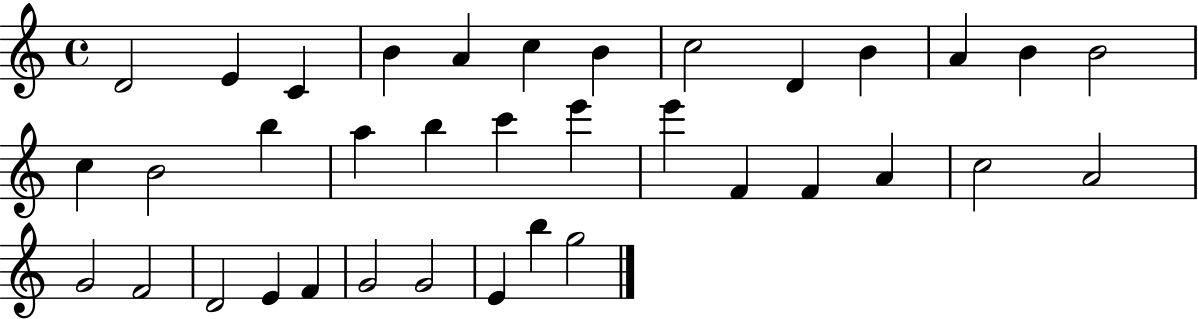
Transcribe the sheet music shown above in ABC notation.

X:1
T:
M:C
L:1/8
K:C
D4 E2 C2 | B2 A2 c2 B2 | c4 D2 B2 | A2 B2 B4 |
c2 B4 b2 | a2 b2 c'2 e'2 | e'2 F2 F2 A2 | c4 A4 |
G4 F4 | D4 E2 F2 | G4 G4 | E2 b2 g4 |]